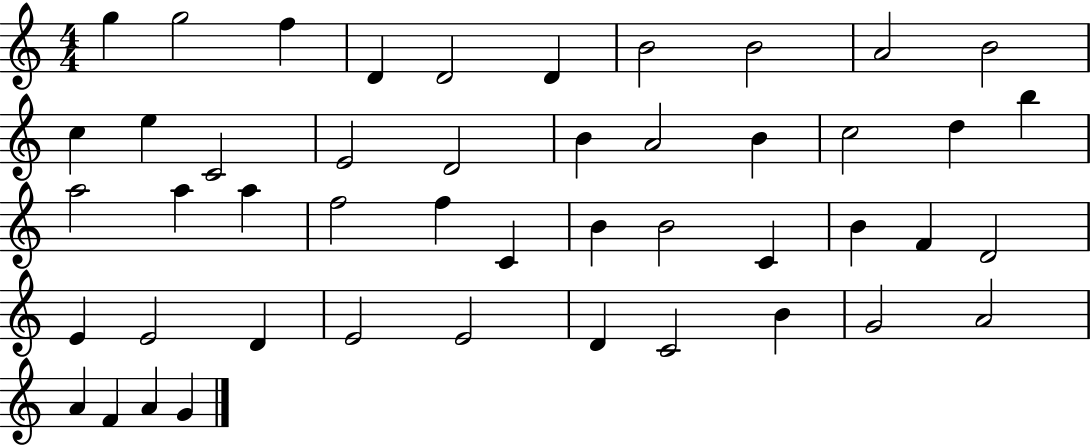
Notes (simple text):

G5/q G5/h F5/q D4/q D4/h D4/q B4/h B4/h A4/h B4/h C5/q E5/q C4/h E4/h D4/h B4/q A4/h B4/q C5/h D5/q B5/q A5/h A5/q A5/q F5/h F5/q C4/q B4/q B4/h C4/q B4/q F4/q D4/h E4/q E4/h D4/q E4/h E4/h D4/q C4/h B4/q G4/h A4/h A4/q F4/q A4/q G4/q